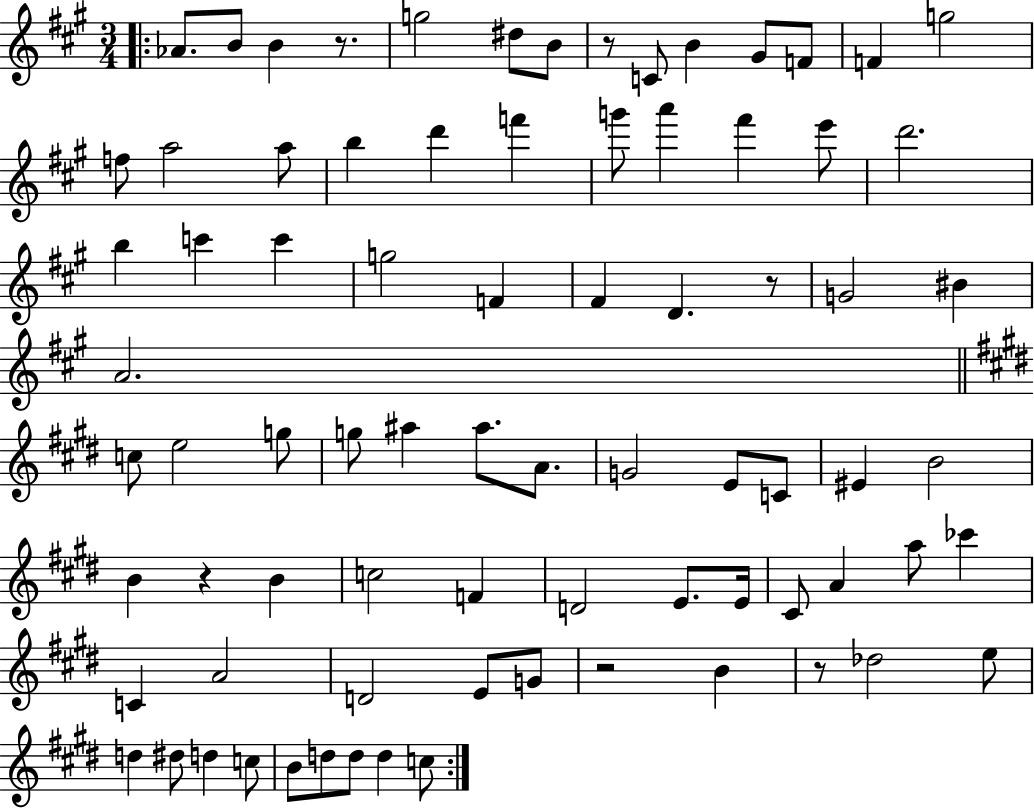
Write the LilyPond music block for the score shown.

{
  \clef treble
  \numericTimeSignature
  \time 3/4
  \key a \major
  \repeat volta 2 { \bar ".|:" aes'8. b'8 b'4 r8. | g''2 dis''8 b'8 | r8 c'8 b'4 gis'8 f'8 | f'4 g''2 | \break f''8 a''2 a''8 | b''4 d'''4 f'''4 | g'''8 a'''4 fis'''4 e'''8 | d'''2. | \break b''4 c'''4 c'''4 | g''2 f'4 | fis'4 d'4. r8 | g'2 bis'4 | \break a'2. | \bar "||" \break \key e \major c''8 e''2 g''8 | g''8 ais''4 ais''8. a'8. | g'2 e'8 c'8 | eis'4 b'2 | \break b'4 r4 b'4 | c''2 f'4 | d'2 e'8. e'16 | cis'8 a'4 a''8 ces'''4 | \break c'4 a'2 | d'2 e'8 g'8 | r2 b'4 | r8 des''2 e''8 | \break d''4 dis''8 d''4 c''8 | b'8 d''8 d''8 d''4 c''8 | }
}